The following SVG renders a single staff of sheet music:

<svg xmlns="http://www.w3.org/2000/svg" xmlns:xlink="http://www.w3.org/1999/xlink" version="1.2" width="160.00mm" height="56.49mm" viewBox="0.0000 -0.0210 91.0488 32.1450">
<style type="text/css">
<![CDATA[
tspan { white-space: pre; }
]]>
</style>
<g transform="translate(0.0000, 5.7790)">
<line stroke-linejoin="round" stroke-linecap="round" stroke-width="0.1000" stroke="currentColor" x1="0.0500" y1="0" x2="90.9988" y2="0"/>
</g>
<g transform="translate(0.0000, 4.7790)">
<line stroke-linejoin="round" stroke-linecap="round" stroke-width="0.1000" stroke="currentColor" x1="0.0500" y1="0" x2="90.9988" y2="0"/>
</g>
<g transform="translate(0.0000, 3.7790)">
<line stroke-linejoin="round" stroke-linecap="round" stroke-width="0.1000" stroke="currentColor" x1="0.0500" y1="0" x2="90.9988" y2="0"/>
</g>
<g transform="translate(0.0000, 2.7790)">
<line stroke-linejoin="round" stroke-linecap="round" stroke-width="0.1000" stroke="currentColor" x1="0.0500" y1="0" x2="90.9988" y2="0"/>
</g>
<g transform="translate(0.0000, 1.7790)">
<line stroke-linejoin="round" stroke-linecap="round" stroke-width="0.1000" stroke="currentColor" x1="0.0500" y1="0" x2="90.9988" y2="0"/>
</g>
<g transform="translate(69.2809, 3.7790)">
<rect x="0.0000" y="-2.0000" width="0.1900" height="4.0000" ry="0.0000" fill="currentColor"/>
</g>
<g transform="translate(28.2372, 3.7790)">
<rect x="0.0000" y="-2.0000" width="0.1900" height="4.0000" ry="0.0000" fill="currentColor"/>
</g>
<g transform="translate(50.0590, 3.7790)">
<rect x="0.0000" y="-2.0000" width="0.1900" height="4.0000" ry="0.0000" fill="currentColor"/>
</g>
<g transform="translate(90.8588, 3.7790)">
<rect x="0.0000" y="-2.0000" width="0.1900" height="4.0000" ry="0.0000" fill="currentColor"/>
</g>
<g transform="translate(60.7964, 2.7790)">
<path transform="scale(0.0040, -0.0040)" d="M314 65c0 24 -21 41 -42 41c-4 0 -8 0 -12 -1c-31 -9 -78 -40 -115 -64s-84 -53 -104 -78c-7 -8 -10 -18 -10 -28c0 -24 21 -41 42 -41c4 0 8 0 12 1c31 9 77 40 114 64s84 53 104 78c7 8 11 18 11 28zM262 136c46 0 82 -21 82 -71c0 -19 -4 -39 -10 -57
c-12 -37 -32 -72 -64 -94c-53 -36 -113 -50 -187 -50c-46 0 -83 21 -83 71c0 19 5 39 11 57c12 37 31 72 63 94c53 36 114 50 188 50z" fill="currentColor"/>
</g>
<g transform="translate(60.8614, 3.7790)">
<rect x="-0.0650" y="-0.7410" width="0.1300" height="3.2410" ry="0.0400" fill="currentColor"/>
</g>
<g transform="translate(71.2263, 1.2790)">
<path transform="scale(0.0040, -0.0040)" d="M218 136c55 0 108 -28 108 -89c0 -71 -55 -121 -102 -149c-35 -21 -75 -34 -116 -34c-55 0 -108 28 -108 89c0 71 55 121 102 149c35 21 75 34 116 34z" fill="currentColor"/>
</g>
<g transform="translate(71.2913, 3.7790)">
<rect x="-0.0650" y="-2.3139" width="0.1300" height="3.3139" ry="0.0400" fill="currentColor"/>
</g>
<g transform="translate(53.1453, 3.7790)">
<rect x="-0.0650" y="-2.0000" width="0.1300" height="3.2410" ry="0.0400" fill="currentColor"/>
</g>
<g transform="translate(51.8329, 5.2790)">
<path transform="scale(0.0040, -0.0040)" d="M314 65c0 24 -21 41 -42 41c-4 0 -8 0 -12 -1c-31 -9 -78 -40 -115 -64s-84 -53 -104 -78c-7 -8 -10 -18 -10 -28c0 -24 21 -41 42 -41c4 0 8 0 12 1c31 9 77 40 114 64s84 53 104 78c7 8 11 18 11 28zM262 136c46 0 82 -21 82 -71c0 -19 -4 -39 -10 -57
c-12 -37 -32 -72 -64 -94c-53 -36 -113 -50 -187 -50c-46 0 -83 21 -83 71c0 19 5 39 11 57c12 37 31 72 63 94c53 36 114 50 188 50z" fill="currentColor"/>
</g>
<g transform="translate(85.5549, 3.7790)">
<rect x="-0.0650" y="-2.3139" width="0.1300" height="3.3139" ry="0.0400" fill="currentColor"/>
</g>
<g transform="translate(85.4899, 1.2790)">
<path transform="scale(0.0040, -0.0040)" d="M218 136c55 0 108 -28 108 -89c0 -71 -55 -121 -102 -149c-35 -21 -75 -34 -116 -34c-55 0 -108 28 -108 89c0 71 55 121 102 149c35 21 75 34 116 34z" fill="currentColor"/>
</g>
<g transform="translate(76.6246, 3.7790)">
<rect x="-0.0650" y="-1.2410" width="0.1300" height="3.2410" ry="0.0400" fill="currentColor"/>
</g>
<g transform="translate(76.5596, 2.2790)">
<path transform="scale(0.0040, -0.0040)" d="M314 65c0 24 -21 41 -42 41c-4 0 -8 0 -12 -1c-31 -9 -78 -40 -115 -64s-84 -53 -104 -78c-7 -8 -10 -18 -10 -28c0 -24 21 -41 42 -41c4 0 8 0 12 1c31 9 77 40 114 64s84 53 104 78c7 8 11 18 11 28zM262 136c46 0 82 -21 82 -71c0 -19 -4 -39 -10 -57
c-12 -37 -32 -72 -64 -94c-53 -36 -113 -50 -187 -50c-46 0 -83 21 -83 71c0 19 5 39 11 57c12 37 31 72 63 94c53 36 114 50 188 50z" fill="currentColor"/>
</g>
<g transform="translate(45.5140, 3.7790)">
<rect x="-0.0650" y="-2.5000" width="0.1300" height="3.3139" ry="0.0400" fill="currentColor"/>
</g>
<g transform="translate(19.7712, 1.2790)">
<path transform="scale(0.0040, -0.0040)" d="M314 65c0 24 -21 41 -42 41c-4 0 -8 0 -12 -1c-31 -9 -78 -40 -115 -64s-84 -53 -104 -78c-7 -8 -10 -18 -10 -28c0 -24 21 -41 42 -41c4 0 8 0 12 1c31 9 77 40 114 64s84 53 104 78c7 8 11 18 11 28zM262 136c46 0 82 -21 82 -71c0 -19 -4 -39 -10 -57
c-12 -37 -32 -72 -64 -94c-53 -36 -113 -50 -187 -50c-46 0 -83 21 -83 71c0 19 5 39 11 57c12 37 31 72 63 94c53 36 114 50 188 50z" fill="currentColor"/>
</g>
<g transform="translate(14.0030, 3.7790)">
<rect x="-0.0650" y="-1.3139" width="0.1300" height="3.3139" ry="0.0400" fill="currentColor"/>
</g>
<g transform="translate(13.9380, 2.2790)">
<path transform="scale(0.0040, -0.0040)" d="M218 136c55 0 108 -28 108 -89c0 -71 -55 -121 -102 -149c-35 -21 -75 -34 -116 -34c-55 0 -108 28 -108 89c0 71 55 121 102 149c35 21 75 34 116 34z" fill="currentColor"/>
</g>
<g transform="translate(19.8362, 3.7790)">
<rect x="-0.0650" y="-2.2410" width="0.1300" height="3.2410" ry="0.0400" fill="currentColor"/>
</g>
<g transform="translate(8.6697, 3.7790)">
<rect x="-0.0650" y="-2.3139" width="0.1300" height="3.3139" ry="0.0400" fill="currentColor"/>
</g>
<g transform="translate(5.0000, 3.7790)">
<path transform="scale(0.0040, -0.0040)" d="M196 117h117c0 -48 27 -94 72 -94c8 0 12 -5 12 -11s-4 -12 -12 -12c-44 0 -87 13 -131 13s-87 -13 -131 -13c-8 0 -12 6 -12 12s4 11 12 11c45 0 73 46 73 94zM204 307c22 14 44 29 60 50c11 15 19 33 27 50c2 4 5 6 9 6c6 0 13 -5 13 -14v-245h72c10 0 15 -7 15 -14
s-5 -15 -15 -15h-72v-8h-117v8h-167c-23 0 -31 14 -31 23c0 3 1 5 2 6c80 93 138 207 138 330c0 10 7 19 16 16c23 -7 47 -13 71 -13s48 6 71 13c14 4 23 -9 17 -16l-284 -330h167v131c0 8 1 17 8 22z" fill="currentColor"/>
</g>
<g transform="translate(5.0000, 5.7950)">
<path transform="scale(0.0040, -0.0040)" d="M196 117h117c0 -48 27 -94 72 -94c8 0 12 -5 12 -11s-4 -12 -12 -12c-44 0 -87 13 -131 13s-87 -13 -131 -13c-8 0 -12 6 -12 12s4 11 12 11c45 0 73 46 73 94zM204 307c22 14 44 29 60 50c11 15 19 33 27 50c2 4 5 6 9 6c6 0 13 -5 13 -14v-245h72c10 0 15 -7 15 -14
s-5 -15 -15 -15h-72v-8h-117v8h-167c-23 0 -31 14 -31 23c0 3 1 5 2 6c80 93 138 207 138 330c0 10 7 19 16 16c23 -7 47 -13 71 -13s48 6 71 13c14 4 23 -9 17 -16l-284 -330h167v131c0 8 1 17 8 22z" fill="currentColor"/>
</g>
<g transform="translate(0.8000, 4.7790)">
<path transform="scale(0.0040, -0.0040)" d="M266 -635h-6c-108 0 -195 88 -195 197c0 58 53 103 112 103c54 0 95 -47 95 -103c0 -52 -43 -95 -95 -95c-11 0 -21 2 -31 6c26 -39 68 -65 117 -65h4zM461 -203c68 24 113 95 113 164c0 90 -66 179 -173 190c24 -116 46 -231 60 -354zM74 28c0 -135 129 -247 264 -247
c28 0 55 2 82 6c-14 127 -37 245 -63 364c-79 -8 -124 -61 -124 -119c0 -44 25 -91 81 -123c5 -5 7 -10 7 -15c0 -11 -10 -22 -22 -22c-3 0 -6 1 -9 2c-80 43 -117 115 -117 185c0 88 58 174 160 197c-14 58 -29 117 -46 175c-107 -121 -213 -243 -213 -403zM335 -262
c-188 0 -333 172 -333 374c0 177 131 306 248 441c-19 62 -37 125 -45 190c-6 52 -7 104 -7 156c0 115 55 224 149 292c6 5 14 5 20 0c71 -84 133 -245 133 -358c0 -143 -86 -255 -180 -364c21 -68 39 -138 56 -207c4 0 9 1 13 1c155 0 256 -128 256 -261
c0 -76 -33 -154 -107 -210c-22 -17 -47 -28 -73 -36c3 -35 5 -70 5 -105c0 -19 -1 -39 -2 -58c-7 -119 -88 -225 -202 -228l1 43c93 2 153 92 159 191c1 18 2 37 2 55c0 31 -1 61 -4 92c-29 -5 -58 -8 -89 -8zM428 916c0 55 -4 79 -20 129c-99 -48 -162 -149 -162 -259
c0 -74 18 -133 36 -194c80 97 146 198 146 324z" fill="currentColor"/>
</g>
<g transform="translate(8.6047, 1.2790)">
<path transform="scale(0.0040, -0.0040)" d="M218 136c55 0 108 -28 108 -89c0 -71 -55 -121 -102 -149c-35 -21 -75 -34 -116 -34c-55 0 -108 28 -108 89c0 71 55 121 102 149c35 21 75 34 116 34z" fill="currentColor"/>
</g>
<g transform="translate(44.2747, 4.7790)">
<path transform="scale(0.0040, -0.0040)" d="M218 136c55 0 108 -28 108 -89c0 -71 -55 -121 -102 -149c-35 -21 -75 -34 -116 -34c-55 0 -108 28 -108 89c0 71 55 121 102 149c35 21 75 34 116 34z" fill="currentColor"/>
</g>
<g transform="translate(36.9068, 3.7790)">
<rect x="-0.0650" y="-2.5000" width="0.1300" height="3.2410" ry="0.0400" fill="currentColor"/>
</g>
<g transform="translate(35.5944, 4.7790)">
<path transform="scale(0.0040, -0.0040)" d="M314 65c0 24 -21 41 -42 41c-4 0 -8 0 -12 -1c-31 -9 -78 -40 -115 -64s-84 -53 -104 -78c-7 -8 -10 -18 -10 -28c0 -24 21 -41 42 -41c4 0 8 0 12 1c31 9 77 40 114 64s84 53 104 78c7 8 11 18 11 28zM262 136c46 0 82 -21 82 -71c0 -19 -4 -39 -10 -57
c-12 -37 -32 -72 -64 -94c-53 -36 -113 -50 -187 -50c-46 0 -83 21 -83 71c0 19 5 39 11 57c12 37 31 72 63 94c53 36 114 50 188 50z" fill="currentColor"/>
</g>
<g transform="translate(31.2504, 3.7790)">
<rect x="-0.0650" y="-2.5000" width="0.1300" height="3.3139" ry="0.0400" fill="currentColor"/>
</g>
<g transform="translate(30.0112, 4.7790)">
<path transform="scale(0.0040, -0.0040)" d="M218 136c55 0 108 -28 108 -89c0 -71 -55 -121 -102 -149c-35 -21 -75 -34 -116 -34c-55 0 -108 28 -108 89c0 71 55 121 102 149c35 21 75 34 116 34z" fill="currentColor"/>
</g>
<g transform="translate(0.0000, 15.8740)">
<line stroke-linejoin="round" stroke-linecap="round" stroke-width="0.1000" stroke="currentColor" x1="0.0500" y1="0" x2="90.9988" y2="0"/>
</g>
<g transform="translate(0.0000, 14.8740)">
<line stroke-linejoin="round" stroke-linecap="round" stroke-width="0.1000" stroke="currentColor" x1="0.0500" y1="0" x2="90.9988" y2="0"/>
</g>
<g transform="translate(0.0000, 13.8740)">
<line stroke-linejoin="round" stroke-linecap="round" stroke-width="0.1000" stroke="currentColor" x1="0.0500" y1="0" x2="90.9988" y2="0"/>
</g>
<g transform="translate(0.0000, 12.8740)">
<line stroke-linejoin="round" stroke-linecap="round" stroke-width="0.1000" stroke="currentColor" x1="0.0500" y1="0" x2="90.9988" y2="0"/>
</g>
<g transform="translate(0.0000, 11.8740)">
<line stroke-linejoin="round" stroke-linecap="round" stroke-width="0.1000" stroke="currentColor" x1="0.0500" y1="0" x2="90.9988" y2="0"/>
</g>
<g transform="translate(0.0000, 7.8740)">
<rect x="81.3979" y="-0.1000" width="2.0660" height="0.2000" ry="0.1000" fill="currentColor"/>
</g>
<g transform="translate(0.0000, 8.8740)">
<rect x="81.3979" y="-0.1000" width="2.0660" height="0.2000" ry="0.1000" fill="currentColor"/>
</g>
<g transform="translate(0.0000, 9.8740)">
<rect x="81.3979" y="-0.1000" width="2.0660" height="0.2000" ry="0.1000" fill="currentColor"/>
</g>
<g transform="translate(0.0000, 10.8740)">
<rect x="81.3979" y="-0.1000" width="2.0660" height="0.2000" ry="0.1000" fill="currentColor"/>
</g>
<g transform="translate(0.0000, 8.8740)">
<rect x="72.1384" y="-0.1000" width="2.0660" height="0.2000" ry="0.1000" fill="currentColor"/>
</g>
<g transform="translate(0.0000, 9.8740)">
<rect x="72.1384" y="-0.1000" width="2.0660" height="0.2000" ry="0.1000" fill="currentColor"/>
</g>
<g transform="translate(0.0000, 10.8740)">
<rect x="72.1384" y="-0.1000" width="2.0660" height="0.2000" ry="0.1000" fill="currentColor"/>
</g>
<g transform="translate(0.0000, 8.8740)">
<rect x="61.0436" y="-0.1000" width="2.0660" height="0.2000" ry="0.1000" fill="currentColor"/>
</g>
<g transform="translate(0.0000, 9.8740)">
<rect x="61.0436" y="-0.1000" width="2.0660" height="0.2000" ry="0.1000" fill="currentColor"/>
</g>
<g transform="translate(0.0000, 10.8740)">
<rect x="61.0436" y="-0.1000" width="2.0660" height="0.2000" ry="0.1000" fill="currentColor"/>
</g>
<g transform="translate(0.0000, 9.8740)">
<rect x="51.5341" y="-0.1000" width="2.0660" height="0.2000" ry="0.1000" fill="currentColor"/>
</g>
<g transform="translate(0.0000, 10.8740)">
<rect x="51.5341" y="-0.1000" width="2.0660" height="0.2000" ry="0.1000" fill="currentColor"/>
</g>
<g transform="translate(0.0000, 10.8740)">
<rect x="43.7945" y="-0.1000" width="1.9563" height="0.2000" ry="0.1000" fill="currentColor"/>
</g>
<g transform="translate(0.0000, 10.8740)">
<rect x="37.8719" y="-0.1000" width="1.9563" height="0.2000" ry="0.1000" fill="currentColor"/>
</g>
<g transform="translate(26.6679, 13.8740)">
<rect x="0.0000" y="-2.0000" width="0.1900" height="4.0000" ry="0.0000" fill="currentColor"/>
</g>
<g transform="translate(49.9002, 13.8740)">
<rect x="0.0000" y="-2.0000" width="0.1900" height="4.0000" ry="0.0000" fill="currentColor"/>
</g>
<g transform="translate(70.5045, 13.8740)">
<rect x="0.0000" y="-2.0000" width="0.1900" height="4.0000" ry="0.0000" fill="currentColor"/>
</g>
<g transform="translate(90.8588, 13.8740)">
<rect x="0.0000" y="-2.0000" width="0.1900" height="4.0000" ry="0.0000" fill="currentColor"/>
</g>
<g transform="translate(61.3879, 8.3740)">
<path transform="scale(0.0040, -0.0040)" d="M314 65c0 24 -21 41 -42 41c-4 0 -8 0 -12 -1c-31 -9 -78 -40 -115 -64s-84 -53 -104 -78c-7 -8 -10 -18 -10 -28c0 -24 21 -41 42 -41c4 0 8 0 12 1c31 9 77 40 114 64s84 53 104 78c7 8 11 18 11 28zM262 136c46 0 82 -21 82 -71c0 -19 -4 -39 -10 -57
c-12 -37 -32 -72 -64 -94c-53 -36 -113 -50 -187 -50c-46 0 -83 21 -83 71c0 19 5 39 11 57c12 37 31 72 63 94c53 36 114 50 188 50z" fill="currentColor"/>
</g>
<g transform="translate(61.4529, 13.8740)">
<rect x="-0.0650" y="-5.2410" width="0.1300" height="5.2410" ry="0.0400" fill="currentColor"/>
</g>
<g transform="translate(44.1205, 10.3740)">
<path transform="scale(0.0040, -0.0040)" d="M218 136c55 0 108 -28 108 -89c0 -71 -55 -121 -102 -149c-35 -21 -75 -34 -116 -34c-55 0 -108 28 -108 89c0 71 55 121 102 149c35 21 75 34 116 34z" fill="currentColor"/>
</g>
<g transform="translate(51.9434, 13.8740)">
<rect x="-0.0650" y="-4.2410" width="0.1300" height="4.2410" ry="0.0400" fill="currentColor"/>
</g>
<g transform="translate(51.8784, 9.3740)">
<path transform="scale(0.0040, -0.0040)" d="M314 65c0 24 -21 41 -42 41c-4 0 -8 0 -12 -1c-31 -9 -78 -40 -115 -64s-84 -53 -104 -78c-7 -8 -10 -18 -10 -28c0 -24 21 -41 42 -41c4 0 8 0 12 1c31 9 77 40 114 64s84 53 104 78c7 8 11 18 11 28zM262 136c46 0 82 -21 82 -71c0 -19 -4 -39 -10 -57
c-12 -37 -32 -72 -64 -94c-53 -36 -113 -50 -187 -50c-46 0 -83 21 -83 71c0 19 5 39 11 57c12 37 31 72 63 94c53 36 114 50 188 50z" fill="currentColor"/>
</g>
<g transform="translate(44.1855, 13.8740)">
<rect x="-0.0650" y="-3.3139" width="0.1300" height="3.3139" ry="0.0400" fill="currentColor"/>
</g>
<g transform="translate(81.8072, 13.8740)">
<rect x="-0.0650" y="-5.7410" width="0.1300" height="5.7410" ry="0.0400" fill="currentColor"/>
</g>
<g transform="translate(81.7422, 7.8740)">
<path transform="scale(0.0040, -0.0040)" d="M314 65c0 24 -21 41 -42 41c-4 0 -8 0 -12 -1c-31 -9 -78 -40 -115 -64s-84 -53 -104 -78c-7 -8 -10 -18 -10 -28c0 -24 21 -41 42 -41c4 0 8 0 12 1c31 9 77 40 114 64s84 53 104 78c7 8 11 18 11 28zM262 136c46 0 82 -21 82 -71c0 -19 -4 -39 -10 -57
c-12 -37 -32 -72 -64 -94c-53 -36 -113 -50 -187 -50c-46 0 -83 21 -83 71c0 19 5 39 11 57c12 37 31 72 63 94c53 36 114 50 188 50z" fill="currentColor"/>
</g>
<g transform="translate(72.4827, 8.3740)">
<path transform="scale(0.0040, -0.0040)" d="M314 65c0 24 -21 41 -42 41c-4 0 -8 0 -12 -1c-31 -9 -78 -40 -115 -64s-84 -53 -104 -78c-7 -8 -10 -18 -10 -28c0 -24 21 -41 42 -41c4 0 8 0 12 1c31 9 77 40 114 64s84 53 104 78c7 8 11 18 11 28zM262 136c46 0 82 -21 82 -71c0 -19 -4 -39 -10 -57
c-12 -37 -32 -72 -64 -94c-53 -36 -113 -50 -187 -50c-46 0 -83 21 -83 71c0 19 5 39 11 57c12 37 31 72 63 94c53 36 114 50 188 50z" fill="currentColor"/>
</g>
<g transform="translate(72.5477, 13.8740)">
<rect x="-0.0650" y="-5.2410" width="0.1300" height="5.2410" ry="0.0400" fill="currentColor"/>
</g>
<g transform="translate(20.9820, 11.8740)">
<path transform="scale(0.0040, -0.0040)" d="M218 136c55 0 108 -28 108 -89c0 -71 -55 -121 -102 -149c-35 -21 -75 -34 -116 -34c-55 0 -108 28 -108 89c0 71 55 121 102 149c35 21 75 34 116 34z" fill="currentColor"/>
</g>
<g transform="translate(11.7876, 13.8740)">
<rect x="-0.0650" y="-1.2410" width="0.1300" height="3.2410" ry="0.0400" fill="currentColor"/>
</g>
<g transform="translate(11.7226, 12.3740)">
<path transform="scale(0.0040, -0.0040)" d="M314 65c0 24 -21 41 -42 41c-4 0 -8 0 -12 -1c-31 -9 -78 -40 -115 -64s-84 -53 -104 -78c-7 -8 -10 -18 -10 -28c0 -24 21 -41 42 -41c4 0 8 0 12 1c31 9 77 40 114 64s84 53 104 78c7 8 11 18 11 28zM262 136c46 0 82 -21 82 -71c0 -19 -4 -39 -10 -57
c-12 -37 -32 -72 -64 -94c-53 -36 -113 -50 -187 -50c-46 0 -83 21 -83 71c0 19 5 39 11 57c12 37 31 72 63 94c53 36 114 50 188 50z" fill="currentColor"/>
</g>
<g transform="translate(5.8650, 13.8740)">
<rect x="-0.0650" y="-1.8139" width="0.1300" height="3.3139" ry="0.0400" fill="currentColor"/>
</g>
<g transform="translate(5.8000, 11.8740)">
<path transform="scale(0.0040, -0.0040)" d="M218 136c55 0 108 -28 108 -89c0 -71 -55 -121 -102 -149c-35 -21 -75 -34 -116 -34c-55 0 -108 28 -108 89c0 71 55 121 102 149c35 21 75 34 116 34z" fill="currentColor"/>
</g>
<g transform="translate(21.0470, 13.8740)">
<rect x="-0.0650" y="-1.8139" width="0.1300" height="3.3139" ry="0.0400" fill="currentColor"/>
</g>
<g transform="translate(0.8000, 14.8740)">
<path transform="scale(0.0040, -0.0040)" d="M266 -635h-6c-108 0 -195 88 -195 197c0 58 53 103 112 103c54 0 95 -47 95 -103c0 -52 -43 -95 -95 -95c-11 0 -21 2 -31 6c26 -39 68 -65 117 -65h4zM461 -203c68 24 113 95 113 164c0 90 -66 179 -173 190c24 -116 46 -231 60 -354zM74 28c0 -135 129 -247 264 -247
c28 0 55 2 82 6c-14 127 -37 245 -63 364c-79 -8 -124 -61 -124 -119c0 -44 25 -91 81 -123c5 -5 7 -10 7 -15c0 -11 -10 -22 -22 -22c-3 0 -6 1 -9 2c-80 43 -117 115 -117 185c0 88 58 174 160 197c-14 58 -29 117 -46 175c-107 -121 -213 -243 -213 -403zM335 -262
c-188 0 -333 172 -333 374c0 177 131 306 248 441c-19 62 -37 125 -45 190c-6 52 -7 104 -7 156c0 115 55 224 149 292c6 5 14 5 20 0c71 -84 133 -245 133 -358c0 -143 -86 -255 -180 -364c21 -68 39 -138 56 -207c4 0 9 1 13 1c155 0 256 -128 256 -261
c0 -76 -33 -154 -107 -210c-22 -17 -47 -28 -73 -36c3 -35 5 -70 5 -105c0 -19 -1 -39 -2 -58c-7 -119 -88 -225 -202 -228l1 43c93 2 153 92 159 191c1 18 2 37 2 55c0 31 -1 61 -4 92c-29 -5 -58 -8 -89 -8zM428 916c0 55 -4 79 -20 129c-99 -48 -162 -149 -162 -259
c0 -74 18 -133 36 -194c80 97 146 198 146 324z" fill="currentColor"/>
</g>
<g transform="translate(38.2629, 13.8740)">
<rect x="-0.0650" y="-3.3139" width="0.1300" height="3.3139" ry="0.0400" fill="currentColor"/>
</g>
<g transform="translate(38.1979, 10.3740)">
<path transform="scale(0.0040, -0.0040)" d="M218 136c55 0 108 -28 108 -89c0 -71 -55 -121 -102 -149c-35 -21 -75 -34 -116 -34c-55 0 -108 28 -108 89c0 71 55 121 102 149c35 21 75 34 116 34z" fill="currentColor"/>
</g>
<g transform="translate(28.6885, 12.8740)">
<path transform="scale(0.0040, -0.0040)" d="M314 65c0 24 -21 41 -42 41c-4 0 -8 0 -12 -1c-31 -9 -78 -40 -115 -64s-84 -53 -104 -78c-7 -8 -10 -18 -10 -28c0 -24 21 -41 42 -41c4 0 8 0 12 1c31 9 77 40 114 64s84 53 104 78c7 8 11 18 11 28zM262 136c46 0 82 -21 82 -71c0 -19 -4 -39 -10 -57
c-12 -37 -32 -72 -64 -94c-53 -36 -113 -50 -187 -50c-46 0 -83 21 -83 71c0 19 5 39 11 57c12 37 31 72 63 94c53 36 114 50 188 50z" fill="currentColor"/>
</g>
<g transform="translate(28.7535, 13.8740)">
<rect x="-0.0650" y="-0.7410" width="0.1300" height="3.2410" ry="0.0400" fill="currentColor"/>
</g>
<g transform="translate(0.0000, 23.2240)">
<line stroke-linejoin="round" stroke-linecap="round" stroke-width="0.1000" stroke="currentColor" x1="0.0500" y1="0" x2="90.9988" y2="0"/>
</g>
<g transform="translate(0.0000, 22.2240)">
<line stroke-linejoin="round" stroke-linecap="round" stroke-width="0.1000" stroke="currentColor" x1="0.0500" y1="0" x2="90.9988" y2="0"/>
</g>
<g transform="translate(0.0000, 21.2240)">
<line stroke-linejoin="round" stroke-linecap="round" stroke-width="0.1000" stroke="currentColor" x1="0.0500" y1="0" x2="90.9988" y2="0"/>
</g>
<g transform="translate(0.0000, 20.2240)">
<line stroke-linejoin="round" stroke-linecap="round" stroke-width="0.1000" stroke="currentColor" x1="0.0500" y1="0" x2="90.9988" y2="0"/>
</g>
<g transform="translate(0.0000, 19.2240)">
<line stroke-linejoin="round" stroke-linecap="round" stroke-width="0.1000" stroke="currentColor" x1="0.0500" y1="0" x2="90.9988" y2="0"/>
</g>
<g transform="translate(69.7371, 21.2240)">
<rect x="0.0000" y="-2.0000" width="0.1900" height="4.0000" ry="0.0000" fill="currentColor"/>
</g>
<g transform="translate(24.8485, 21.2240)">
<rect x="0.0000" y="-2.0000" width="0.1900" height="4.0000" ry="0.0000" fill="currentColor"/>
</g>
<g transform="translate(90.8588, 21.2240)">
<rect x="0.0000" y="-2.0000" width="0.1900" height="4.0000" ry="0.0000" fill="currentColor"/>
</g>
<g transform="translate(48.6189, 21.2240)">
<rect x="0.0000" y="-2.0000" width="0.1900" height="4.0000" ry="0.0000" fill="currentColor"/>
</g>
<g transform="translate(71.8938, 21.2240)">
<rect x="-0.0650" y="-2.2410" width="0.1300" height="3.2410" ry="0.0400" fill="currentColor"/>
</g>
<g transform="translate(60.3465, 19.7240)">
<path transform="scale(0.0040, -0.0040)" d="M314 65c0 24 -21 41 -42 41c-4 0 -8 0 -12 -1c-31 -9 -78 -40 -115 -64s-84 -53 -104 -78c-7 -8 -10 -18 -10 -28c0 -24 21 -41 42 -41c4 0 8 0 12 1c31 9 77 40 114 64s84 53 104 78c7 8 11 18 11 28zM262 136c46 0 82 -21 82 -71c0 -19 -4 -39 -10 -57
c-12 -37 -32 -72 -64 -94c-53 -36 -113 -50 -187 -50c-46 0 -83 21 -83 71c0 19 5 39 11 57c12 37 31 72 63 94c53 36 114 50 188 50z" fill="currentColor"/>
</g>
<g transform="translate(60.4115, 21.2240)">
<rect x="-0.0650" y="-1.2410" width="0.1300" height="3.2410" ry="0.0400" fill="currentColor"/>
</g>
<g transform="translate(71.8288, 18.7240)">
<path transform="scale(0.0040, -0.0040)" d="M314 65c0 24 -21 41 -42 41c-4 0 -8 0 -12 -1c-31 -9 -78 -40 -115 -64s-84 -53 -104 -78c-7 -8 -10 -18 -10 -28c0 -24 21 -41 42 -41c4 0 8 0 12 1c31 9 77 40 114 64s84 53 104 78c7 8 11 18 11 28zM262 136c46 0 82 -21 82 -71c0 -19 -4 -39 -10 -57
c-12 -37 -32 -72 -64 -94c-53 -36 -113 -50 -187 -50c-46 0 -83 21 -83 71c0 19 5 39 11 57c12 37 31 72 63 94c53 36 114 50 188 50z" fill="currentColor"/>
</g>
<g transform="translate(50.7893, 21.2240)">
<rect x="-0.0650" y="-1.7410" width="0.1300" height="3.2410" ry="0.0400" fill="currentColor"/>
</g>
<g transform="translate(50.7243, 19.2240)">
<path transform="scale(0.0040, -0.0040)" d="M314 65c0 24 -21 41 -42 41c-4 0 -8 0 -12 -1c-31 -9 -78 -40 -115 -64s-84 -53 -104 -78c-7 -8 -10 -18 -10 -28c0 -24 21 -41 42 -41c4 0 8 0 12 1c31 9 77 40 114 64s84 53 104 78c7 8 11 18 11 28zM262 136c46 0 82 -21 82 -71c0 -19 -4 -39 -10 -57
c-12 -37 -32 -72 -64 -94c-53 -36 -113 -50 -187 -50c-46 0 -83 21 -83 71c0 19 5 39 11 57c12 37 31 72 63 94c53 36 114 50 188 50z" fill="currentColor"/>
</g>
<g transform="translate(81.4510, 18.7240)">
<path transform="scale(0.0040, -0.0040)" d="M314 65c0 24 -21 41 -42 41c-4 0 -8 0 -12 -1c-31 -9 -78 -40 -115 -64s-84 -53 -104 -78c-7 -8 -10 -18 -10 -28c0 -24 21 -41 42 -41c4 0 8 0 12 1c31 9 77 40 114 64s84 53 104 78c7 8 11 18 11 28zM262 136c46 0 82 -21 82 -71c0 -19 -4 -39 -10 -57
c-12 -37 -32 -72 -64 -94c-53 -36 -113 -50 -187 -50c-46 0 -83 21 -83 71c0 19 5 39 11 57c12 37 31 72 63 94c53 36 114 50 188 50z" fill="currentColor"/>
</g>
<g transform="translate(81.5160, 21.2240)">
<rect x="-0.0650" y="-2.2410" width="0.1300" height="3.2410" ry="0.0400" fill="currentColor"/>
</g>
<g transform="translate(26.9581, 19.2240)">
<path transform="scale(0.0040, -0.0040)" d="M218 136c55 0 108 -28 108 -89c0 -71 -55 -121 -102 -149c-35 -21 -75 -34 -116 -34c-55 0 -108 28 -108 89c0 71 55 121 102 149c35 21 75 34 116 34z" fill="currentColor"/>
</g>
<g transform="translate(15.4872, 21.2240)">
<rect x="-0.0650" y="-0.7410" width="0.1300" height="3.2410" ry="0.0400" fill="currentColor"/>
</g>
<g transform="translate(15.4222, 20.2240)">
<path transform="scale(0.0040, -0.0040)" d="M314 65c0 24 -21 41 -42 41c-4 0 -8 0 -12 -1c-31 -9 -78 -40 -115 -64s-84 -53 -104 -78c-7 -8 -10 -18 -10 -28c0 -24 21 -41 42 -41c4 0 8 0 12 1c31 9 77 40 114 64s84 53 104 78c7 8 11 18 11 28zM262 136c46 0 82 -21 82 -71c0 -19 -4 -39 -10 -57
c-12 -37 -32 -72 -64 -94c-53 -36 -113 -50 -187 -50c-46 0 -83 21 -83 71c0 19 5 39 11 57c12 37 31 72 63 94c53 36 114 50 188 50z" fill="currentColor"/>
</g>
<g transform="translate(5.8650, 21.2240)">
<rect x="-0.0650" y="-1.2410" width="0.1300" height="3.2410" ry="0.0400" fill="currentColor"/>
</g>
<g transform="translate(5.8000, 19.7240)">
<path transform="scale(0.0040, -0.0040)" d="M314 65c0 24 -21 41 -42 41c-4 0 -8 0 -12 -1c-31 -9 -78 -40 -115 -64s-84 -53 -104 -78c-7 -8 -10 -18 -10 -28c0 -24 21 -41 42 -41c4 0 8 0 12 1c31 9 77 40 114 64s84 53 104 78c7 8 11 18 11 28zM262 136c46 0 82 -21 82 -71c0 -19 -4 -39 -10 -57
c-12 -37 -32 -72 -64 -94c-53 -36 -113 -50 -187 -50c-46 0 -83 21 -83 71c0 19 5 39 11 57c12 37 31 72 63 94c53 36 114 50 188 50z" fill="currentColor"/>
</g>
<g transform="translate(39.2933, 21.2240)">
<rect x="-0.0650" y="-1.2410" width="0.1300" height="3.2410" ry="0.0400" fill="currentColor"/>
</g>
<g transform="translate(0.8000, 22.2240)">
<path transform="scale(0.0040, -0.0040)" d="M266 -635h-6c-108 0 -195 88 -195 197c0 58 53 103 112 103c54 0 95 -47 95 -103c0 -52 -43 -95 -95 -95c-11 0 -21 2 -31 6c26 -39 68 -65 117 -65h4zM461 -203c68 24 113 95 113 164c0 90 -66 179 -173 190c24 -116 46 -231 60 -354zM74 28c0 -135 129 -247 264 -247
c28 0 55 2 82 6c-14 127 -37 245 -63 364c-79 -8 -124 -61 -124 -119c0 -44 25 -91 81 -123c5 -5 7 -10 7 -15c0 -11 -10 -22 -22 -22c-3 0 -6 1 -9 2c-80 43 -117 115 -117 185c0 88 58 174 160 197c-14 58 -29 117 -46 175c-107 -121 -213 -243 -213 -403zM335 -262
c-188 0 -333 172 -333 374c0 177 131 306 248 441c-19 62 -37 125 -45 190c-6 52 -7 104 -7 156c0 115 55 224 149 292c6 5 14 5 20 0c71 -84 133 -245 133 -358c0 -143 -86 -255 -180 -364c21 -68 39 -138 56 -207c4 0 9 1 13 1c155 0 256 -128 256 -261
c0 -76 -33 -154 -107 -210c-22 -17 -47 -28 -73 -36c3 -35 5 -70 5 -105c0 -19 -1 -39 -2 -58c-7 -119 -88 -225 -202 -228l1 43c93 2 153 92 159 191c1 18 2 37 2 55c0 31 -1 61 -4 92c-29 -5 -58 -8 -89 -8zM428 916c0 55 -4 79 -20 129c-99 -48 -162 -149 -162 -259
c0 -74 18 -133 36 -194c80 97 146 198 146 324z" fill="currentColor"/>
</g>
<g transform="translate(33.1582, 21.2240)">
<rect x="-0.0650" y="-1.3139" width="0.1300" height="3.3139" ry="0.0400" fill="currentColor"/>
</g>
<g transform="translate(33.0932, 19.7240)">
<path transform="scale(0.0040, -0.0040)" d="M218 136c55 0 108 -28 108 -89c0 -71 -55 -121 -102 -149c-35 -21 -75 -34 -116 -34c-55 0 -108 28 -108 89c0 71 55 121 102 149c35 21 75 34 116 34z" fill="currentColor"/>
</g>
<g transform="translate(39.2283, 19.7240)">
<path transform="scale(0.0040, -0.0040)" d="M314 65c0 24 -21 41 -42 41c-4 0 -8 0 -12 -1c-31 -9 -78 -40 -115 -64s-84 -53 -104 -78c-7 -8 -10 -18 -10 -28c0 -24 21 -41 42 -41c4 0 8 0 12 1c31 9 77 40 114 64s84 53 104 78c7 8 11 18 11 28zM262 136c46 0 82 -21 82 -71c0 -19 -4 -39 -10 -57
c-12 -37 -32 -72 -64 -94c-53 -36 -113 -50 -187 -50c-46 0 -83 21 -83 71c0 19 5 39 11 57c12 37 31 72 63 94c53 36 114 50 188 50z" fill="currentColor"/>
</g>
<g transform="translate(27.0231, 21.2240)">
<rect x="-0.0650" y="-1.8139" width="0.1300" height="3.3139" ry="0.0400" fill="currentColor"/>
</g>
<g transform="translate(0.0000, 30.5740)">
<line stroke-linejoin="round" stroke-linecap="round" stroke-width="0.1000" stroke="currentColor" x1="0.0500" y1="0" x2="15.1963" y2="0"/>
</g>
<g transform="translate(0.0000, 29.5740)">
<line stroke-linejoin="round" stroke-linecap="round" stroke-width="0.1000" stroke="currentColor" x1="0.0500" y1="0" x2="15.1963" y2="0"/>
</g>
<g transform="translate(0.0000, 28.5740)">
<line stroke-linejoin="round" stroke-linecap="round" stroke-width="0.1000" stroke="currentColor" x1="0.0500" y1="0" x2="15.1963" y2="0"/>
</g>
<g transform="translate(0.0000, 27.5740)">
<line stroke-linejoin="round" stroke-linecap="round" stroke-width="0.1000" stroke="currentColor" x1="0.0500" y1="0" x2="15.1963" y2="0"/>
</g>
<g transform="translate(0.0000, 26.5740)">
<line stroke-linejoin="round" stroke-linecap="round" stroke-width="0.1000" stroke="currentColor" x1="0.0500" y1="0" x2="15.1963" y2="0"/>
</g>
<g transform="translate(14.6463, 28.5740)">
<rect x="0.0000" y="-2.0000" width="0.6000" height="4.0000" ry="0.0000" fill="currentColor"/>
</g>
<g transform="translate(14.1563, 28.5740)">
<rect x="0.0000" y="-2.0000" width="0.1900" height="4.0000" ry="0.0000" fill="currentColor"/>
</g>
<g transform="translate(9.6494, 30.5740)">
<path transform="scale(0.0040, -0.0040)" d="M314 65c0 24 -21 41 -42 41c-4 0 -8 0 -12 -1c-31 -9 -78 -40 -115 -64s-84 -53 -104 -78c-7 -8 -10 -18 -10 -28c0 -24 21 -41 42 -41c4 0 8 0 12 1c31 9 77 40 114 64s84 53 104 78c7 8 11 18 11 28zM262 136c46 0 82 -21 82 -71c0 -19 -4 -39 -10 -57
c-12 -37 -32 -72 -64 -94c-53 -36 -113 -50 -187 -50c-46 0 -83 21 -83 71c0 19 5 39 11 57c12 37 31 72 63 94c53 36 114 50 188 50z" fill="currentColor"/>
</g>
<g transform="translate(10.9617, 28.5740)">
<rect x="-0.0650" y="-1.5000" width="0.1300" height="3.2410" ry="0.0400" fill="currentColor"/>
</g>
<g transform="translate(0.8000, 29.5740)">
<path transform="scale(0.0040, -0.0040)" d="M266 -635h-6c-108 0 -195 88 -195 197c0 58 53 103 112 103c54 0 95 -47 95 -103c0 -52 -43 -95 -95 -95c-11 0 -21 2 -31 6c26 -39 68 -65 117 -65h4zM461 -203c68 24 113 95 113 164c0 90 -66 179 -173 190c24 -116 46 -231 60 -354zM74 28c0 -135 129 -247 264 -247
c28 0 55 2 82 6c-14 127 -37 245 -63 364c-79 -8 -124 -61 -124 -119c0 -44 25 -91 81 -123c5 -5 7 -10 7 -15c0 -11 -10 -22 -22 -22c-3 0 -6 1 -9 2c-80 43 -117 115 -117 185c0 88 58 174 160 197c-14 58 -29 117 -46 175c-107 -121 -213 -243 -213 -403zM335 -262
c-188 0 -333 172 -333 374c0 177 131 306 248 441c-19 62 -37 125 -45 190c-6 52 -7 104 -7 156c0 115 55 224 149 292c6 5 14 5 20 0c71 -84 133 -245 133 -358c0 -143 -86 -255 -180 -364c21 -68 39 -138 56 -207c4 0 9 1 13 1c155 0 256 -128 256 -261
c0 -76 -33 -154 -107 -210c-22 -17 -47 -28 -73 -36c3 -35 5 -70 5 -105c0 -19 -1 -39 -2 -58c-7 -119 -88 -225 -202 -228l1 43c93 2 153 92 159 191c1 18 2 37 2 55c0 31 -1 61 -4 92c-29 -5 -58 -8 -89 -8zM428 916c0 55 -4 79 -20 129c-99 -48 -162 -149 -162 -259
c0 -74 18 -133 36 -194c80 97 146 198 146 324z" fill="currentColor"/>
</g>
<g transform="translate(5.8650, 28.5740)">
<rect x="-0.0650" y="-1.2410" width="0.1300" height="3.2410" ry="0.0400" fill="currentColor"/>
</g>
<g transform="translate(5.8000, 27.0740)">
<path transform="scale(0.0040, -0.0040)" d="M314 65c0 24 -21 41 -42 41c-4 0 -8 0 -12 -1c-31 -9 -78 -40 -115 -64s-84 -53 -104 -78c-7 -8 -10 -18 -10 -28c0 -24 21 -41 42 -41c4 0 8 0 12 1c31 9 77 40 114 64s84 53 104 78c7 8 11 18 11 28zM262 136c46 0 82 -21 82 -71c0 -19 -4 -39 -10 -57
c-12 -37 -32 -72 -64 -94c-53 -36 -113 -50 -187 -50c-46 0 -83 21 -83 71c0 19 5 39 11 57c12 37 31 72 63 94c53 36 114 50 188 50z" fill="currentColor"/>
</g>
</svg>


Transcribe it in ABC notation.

X:1
T:
M:4/4
L:1/8
K:C
g2 e2 g4 | G2 G4 G2 | F4 d4 | g2 e4 g2 |
f2 e4 f2 | d4 b2 b2 | d'4 f'4 | f'4 g'4 |
e4 d4 | f2 e2 e4 | f4 e4 | g4 g4 |
e4 E4 |]